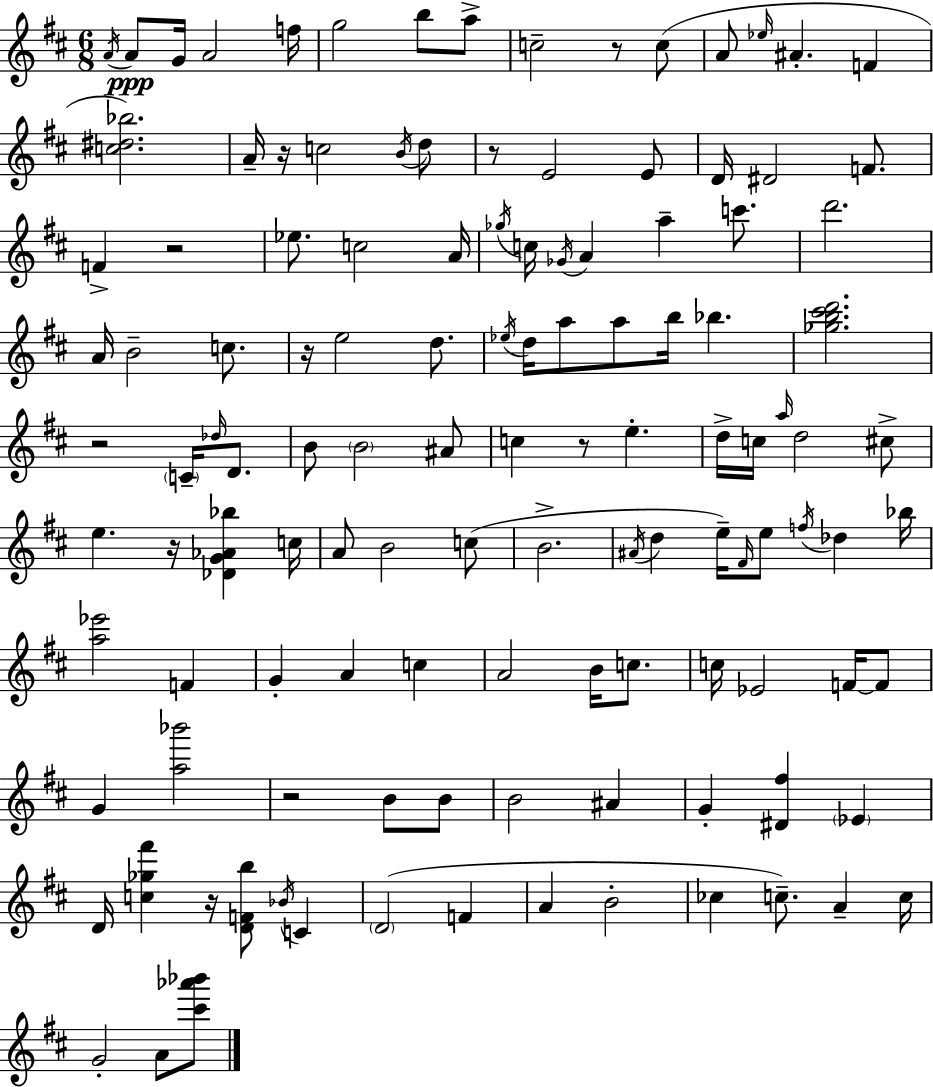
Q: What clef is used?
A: treble